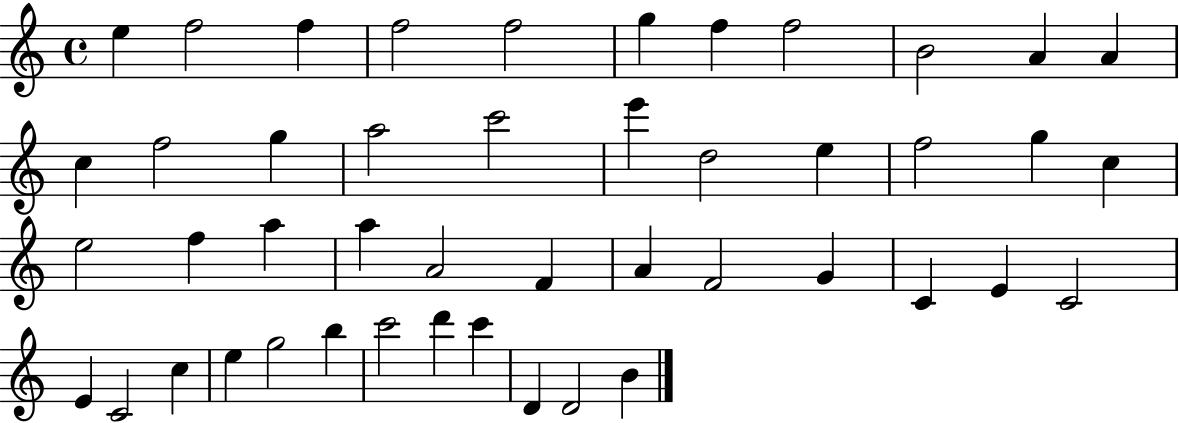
E5/q F5/h F5/q F5/h F5/h G5/q F5/q F5/h B4/h A4/q A4/q C5/q F5/h G5/q A5/h C6/h E6/q D5/h E5/q F5/h G5/q C5/q E5/h F5/q A5/q A5/q A4/h F4/q A4/q F4/h G4/q C4/q E4/q C4/h E4/q C4/h C5/q E5/q G5/h B5/q C6/h D6/q C6/q D4/q D4/h B4/q